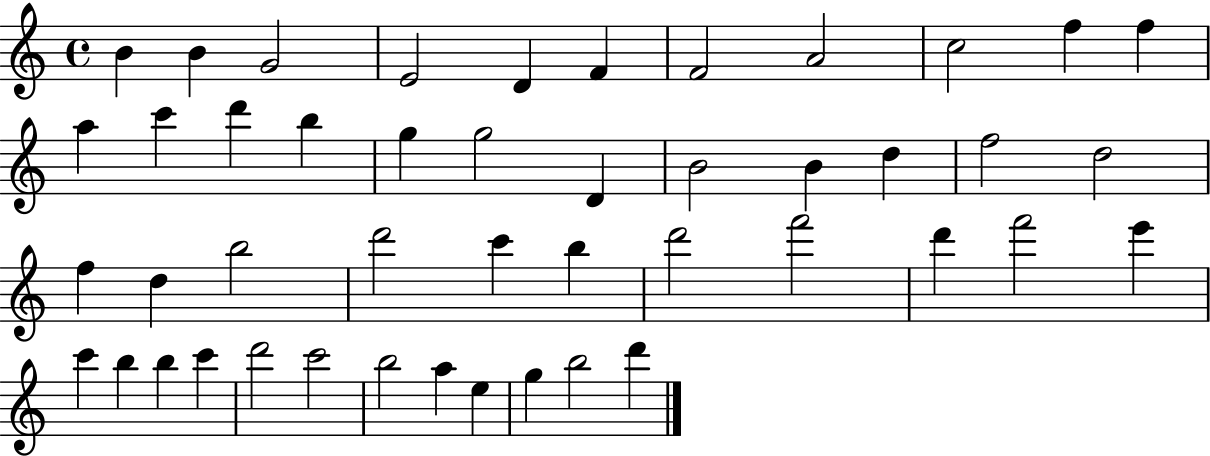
{
  \clef treble
  \time 4/4
  \defaultTimeSignature
  \key c \major
  b'4 b'4 g'2 | e'2 d'4 f'4 | f'2 a'2 | c''2 f''4 f''4 | \break a''4 c'''4 d'''4 b''4 | g''4 g''2 d'4 | b'2 b'4 d''4 | f''2 d''2 | \break f''4 d''4 b''2 | d'''2 c'''4 b''4 | d'''2 f'''2 | d'''4 f'''2 e'''4 | \break c'''4 b''4 b''4 c'''4 | d'''2 c'''2 | b''2 a''4 e''4 | g''4 b''2 d'''4 | \break \bar "|."
}